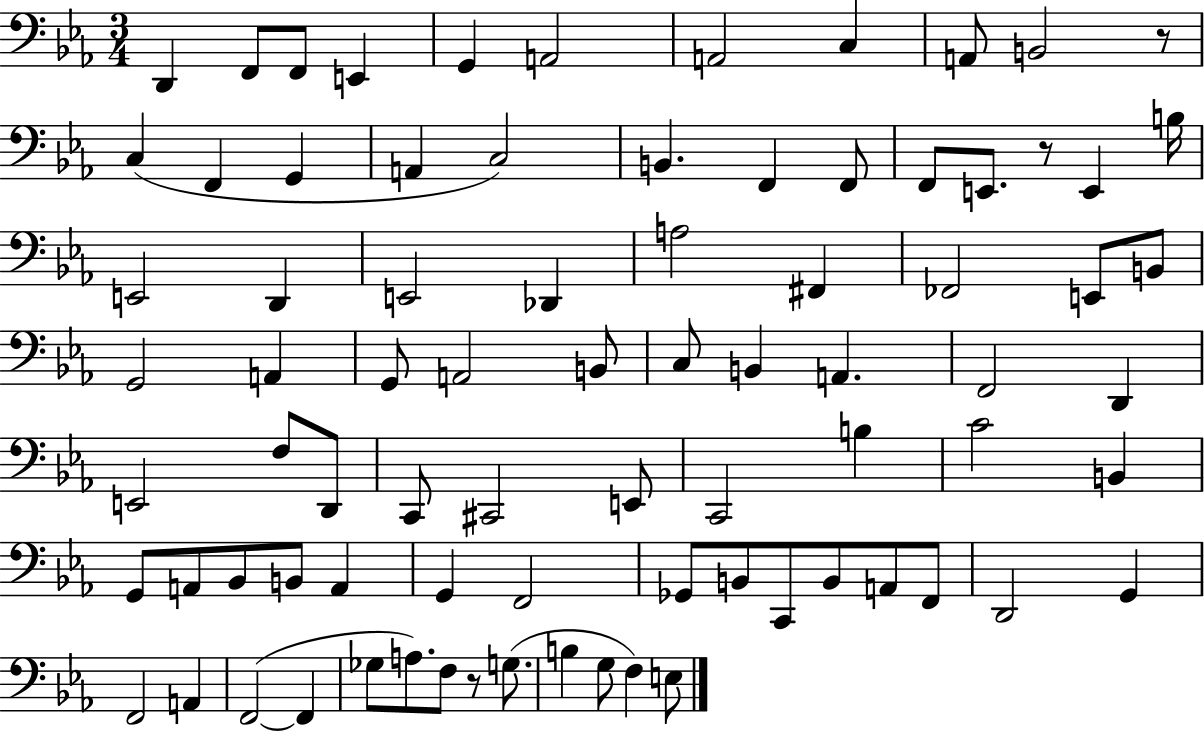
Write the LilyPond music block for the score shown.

{
  \clef bass
  \numericTimeSignature
  \time 3/4
  \key ees \major
  d,4 f,8 f,8 e,4 | g,4 a,2 | a,2 c4 | a,8 b,2 r8 | \break c4( f,4 g,4 | a,4 c2) | b,4. f,4 f,8 | f,8 e,8. r8 e,4 b16 | \break e,2 d,4 | e,2 des,4 | a2 fis,4 | fes,2 e,8 b,8 | \break g,2 a,4 | g,8 a,2 b,8 | c8 b,4 a,4. | f,2 d,4 | \break e,2 f8 d,8 | c,8 cis,2 e,8 | c,2 b4 | c'2 b,4 | \break g,8 a,8 bes,8 b,8 a,4 | g,4 f,2 | ges,8 b,8 c,8 b,8 a,8 f,8 | d,2 g,4 | \break f,2 a,4 | f,2~( f,4 | ges8 a8.) f8 r8 g8.( | b4 g8 f4) e8 | \break \bar "|."
}